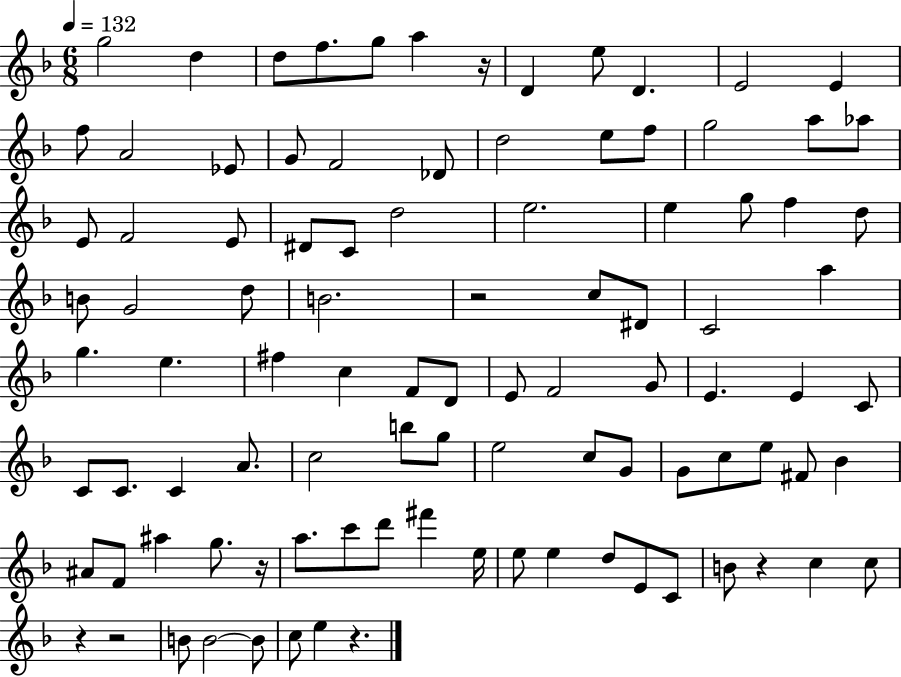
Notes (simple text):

G5/h D5/q D5/e F5/e. G5/e A5/q R/s D4/q E5/e D4/q. E4/h E4/q F5/e A4/h Eb4/e G4/e F4/h Db4/e D5/h E5/e F5/e G5/h A5/e Ab5/e E4/e F4/h E4/e D#4/e C4/e D5/h E5/h. E5/q G5/e F5/q D5/e B4/e G4/h D5/e B4/h. R/h C5/e D#4/e C4/h A5/q G5/q. E5/q. F#5/q C5/q F4/e D4/e E4/e F4/h G4/e E4/q. E4/q C4/e C4/e C4/e. C4/q A4/e. C5/h B5/e G5/e E5/h C5/e G4/e G4/e C5/e E5/e F#4/e Bb4/q A#4/e F4/e A#5/q G5/e. R/s A5/e. C6/e D6/e F#6/q E5/s E5/e E5/q D5/e E4/e C4/e B4/e R/q C5/q C5/e R/q R/h B4/e B4/h B4/e C5/e E5/q R/q.